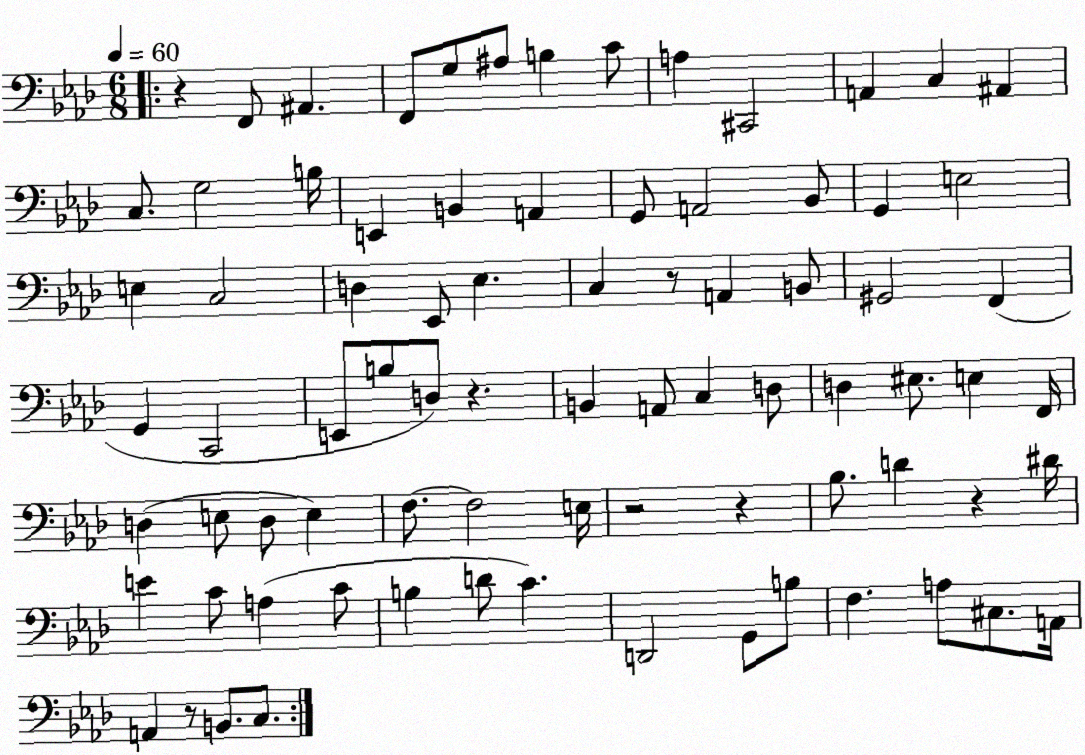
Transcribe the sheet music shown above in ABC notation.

X:1
T:
M:6/8
L:1/8
Q:1/4=60
K:Ab clef=bass
|: z2 F,, ^A,,3 | F,, G, ^A, =B,2 C | =A,2 ^C,,4 | =A,,2 C,2 ^A,,2 |
C,3/2 G,4 =B,/2 | =E,,2 =B,,2 =A,,2 | G,, =A,,4 B,, | G,,2 =E,4 |
=E,2 C,4 | =D,2 E,, E,3 | C,2 z =A,,2 =B,, | ^G,,4 (F,,2 |
G,,2 C,,4 | =E,, =B, =D,) z3 | =B,,2 =A,, C,2 =D, | =D,2 ^E,3/2 =E,2 F,,/2 |
(=D,2 =E, =D, =E,2) | F,3/2- F,4 =E,/2 | z4 z2 | B,3/2 =D2 z2 ^D/2 |
=E2 C (=A,2 C | =B,2 =D C3) | =D,,4 G,, =B, | F,3 =A, ^C,3/2 =A,,/2 |
=A,,2 z =B,,3/2 C,3/2 :|